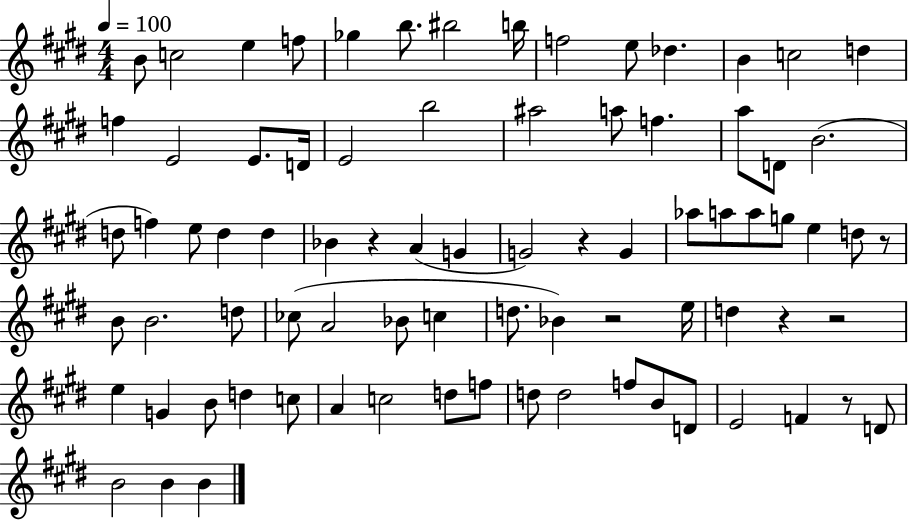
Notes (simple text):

B4/e C5/h E5/q F5/e Gb5/q B5/e. B#5/h B5/s F5/h E5/e Db5/q. B4/q C5/h D5/q F5/q E4/h E4/e. D4/s E4/h B5/h A#5/h A5/e F5/q. A5/e D4/e B4/h. D5/e F5/q E5/e D5/q D5/q Bb4/q R/q A4/q G4/q G4/h R/q G4/q Ab5/e A5/e A5/e G5/e E5/q D5/e R/e B4/e B4/h. D5/e Cb5/e A4/h Bb4/e C5/q D5/e. Bb4/q R/h E5/s D5/q R/q R/h E5/q G4/q B4/e D5/q C5/e A4/q C5/h D5/e F5/e D5/e D5/h F5/e B4/e D4/e E4/h F4/q R/e D4/e B4/h B4/q B4/q